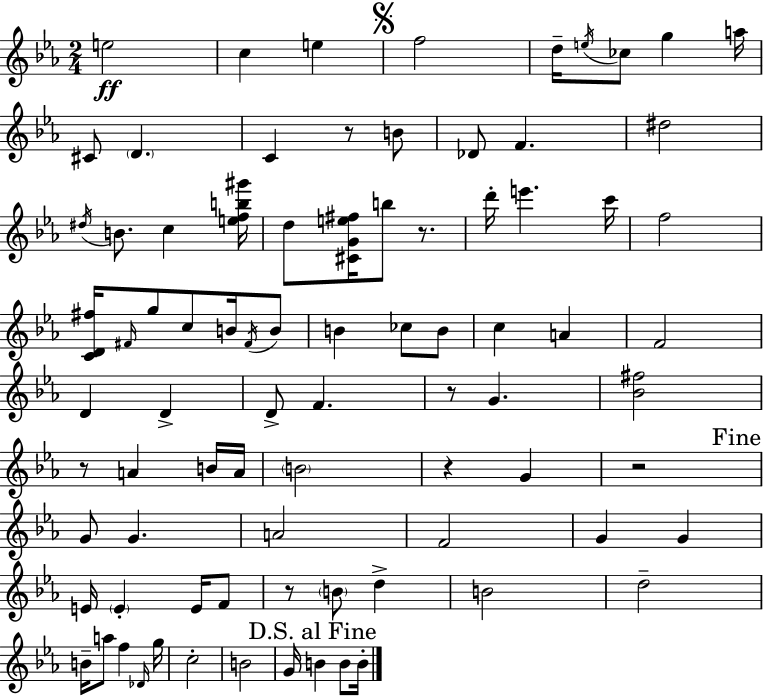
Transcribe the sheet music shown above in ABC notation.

X:1
T:
M:2/4
L:1/8
K:Cm
!ff!=e4 | c2 =e2 !segno!| f4 | !tenuto!d/2 {/=e/2} _c g2 =a/2 |
^C D3 | C2 z =B | _D F3 | ^d4 |
{/^d/2} =B3/2 c2 [=ef=b^g']/2 | d [^CG=e^f]/2 =b z3/2 | .d'/2 =e'3 c'/2 | f4 |
[CD^f]/2 {^F/2} g c =B/2 {/^F/2} =B | =B2 _c =B | c2 =A2 | F4 |
D2 !accent!D2 | !accent!D F3 | z G3 | [B^f]4 |
z =A2 =B/2 =A/2 | =B4 | z2 G2 | z4 "^Fine"|
G G3 | =A4 | F4 | G2 G2 |
=E/2 .=E2 =E/2 F | z =B !accent!d2 | =B4 | !tenuto!d4 |
!tenuto!=B/2 =a f2 {_D/2} g/2 | .c4 | =B4 | G/2 =B2 =B .=B/2 "^D.S. al Fine"|]